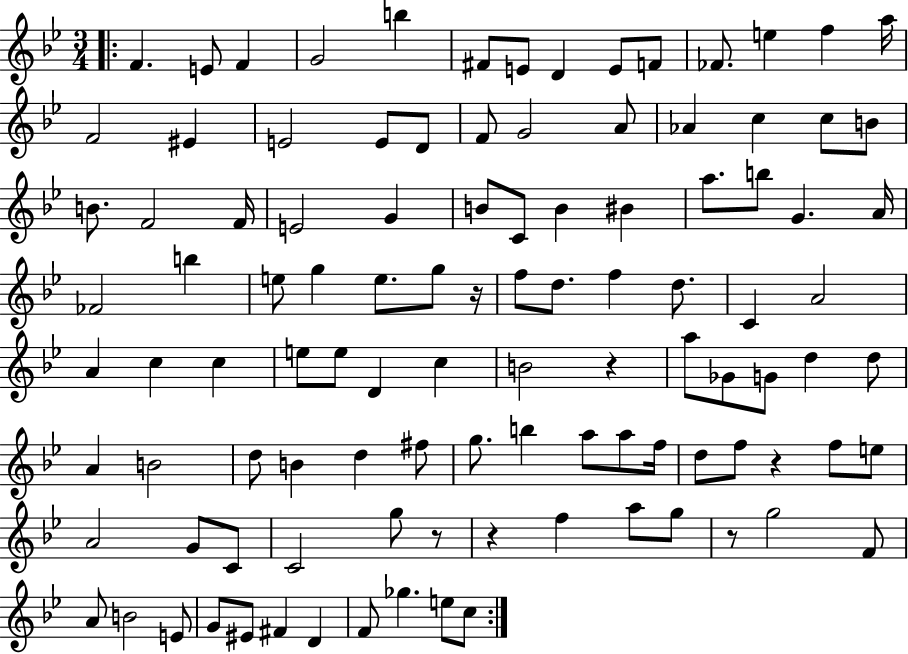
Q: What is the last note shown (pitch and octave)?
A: C5